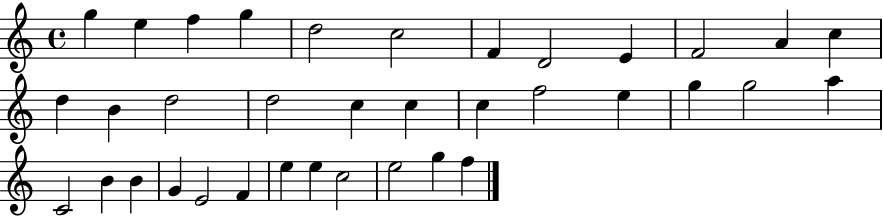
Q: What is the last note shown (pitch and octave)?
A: F5